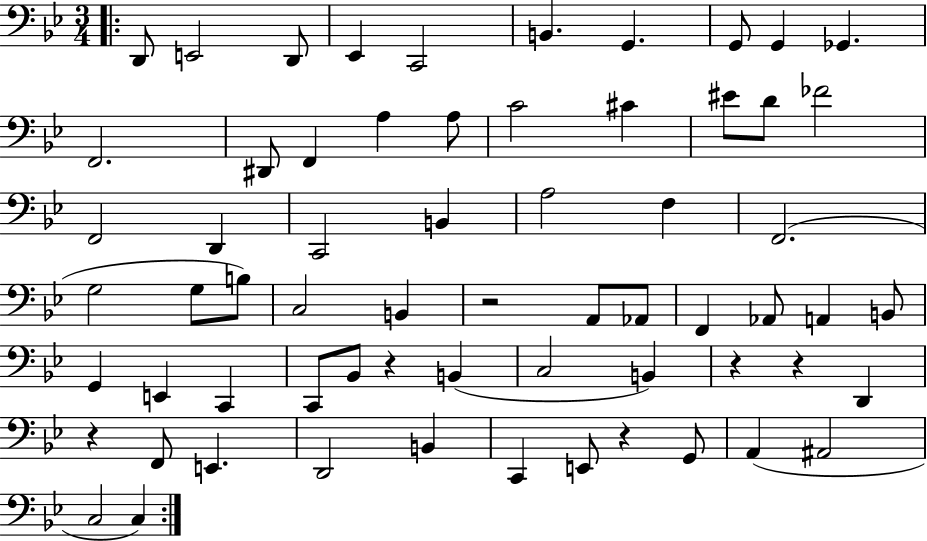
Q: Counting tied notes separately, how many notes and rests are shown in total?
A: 64